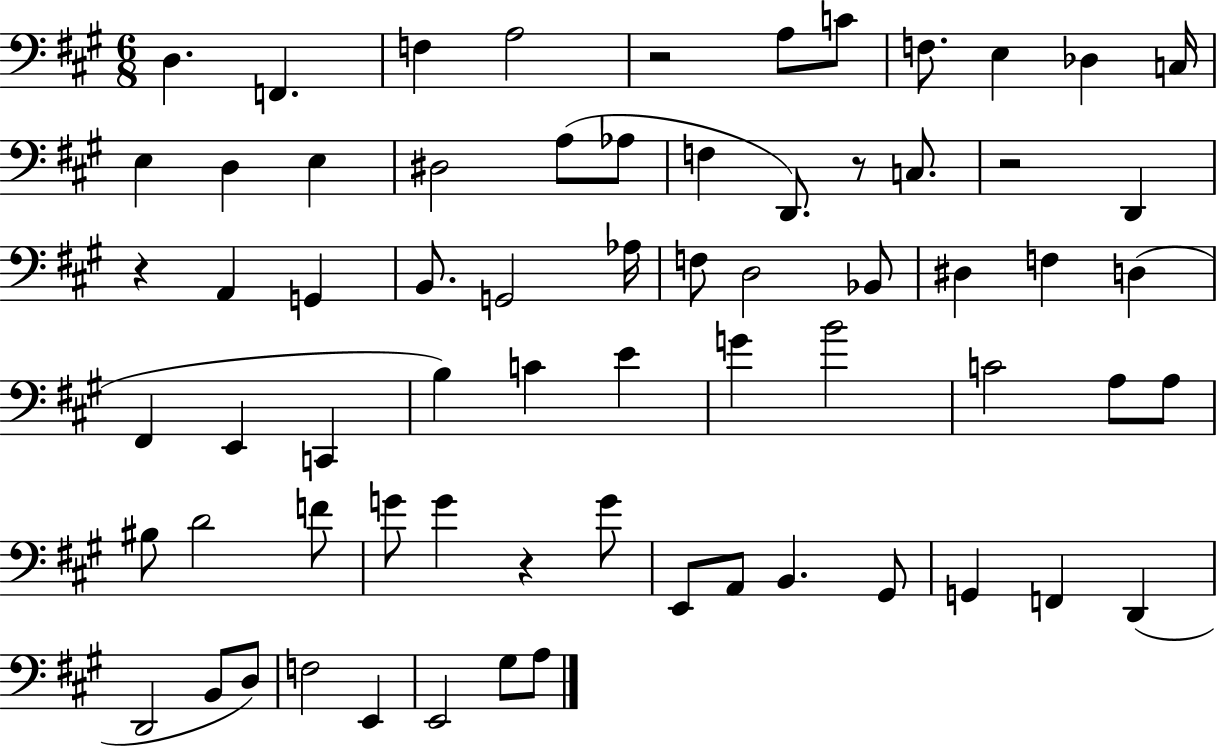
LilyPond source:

{
  \clef bass
  \numericTimeSignature
  \time 6/8
  \key a \major
  d4. f,4. | f4 a2 | r2 a8 c'8 | f8. e4 des4 c16 | \break e4 d4 e4 | dis2 a8( aes8 | f4 d,8.) r8 c8. | r2 d,4 | \break r4 a,4 g,4 | b,8. g,2 aes16 | f8 d2 bes,8 | dis4 f4 d4( | \break fis,4 e,4 c,4 | b4) c'4 e'4 | g'4 b'2 | c'2 a8 a8 | \break bis8 d'2 f'8 | g'8 g'4 r4 g'8 | e,8 a,8 b,4. gis,8 | g,4 f,4 d,4( | \break d,2 b,8 d8) | f2 e,4 | e,2 gis8 a8 | \bar "|."
}